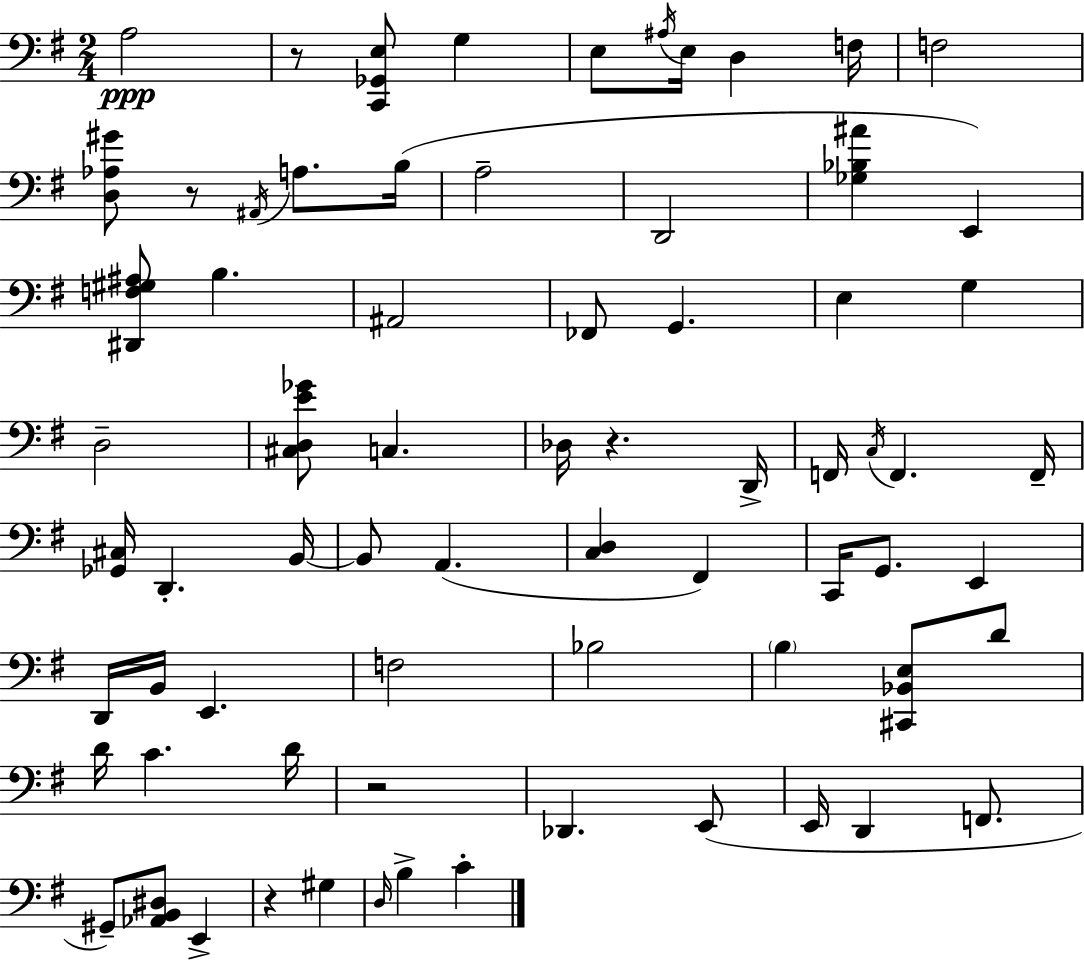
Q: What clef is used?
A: bass